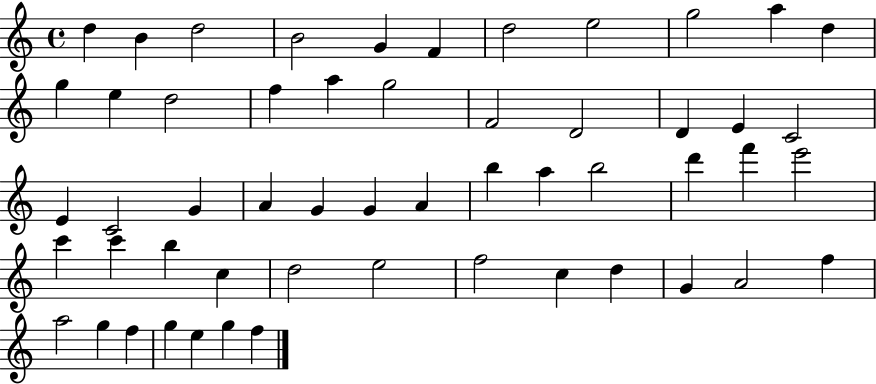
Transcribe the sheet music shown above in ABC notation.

X:1
T:
M:C
L:1/8
K:C
d2 B2 d4 | B4 G2 F2 | d4 e4 | g4 a2 d2 |
g2 e2 d4 | f2 a2 g4 | F4 D4 | D2 E2 C4 |
E2 C4 G2 | A2 G2 G2 A2 | b2 a2 b4 | d'2 f'2 e'4 |
c'2 c'2 b2 c2 | d4 e4 | f4 c2 d2 | G2 A4 f2 |
a4 g2 f2 | g2 e2 g2 f2 |]